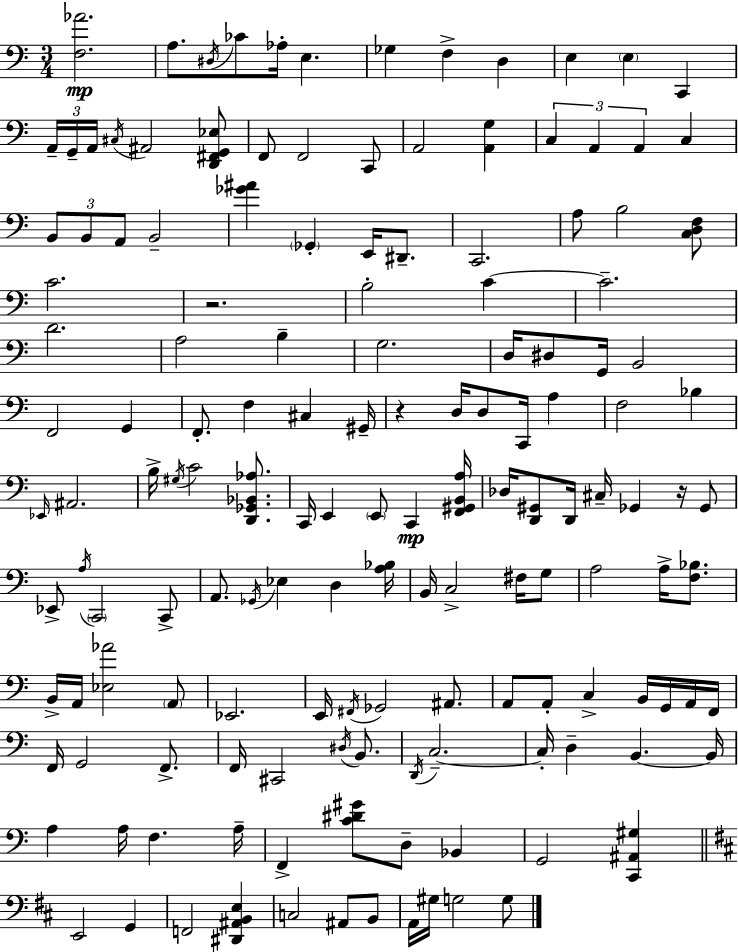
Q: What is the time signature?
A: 3/4